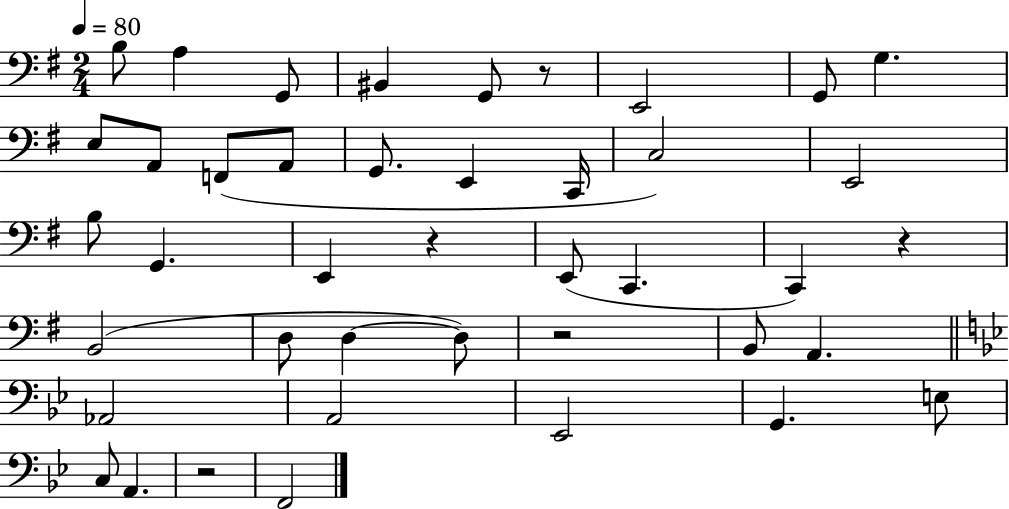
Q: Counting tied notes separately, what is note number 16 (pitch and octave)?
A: C3